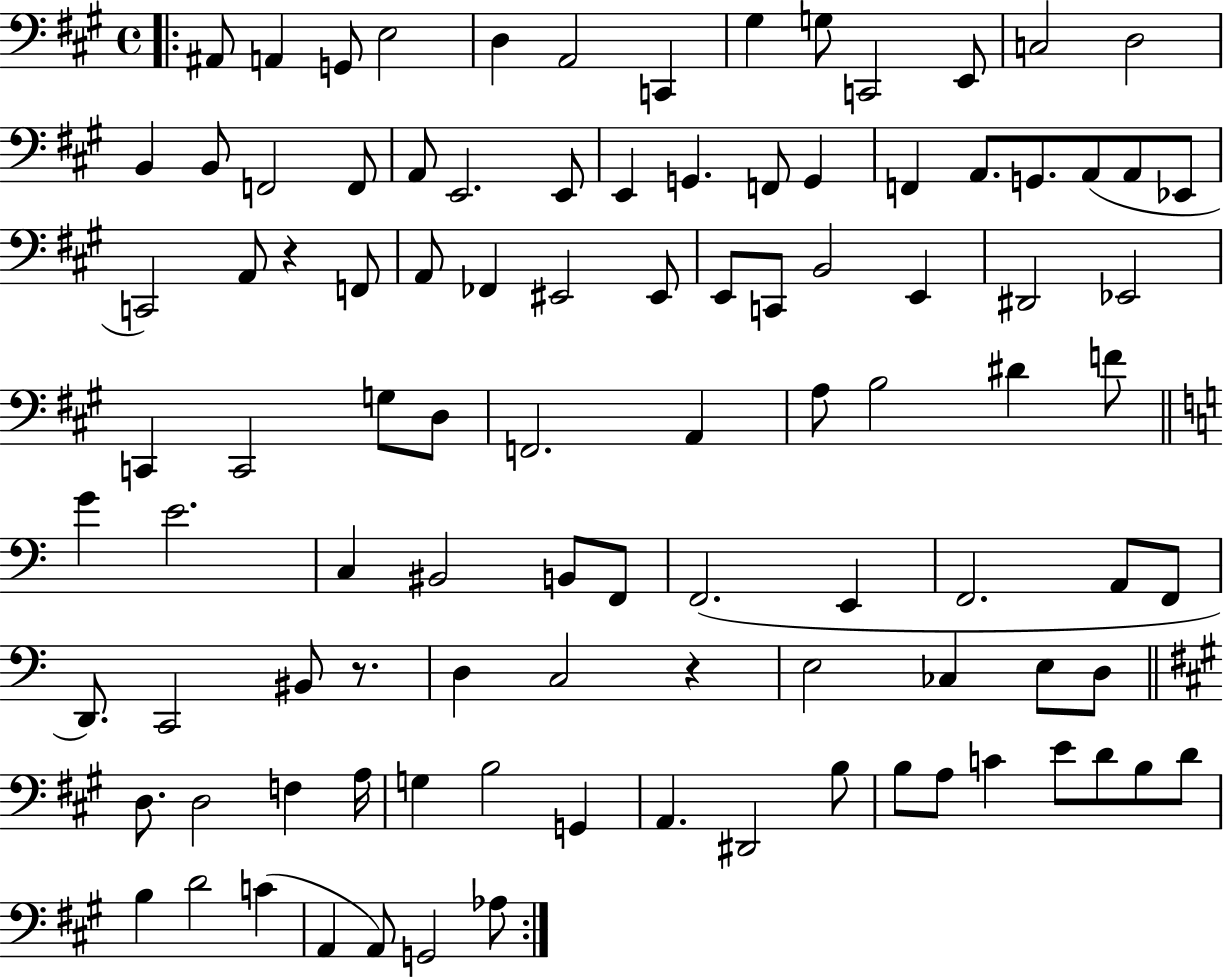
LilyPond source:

{
  \clef bass
  \time 4/4
  \defaultTimeSignature
  \key a \major
  \repeat volta 2 { \bar ".|:" ais,8 a,4 g,8 e2 | d4 a,2 c,4 | gis4 g8 c,2 e,8 | c2 d2 | \break b,4 b,8 f,2 f,8 | a,8 e,2. e,8 | e,4 g,4. f,8 g,4 | f,4 a,8. g,8. a,8( a,8 ees,8 | \break c,2) a,8 r4 f,8 | a,8 fes,4 eis,2 eis,8 | e,8 c,8 b,2 e,4 | dis,2 ees,2 | \break c,4 c,2 g8 d8 | f,2. a,4 | a8 b2 dis'4 f'8 | \bar "||" \break \key c \major g'4 e'2. | c4 bis,2 b,8 f,8 | f,2.( e,4 | f,2. a,8 f,8 | \break d,8.) c,2 bis,8 r8. | d4 c2 r4 | e2 ces4 e8 d8 | \bar "||" \break \key a \major d8. d2 f4 a16 | g4 b2 g,4 | a,4. dis,2 b8 | b8 a8 c'4 e'8 d'8 b8 d'8 | \break b4 d'2 c'4( | a,4 a,8) g,2 aes8 | }
}